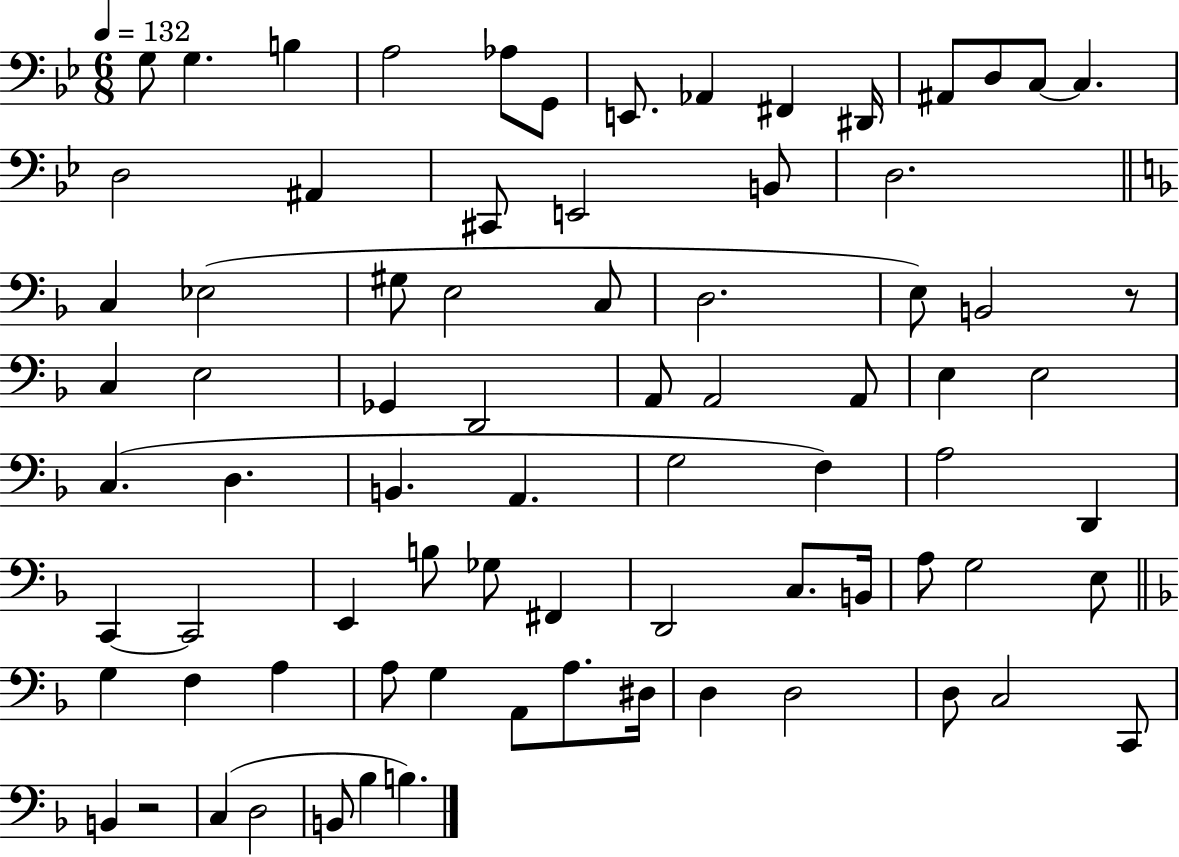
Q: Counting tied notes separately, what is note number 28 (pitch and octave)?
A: B2